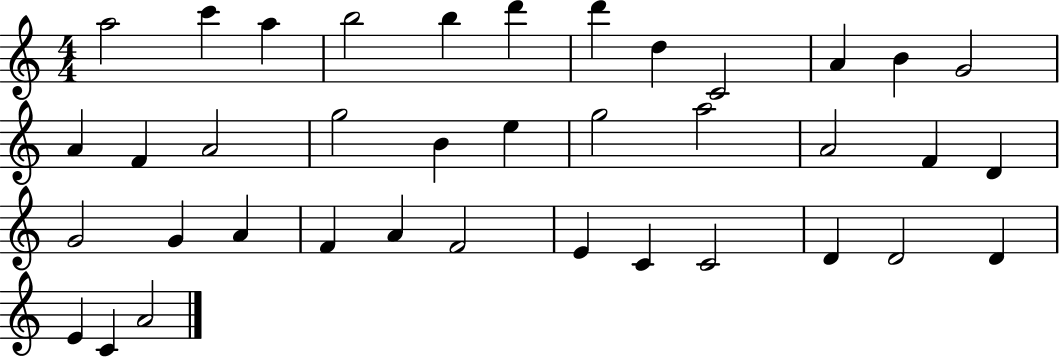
X:1
T:
M:4/4
L:1/8
K:C
a4 c'2 a2 | b4 b2 d'2 | d'2 d2 C4 | A2 B2 G4 |
A2 F2 A4 | g4 B2 e2 | g4 a4 | A4 F2 D2 |
G4 G2 A2 | F2 A2 F4 | E2 C2 C4 | D2 D4 D2 |
E2 C2 A4 |]